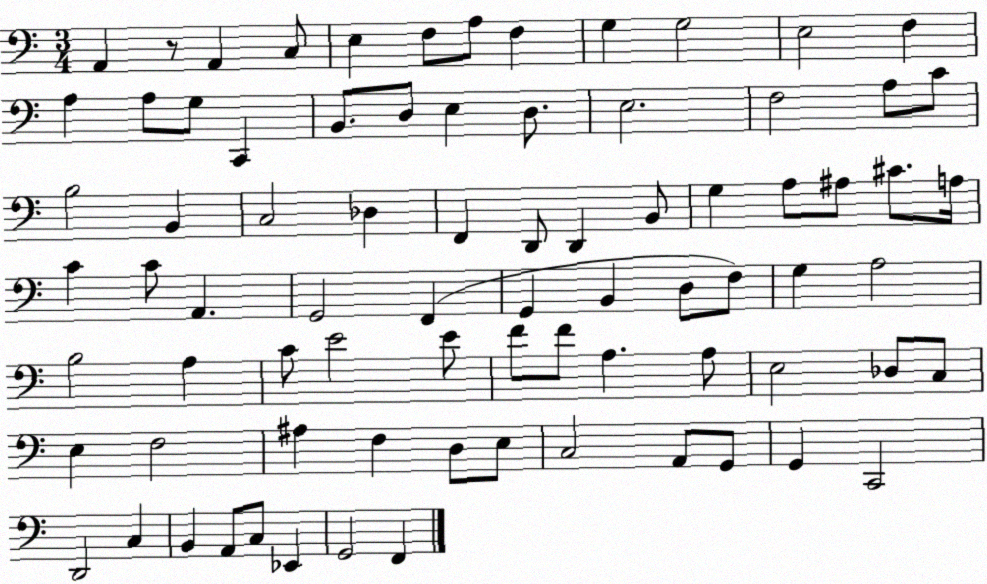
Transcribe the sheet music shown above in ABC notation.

X:1
T:
M:3/4
L:1/8
K:C clef=bass
A,,2 z A,,2 C, | E,2 F, A, F,2 | G,2 G,4 | E,4 F,2 |
A,2 A, G, C,,2 | B,,3/2 D, E,2 D,3/2 | E,6 | F,4 A, C |
B,4 B,,2 | C,4 _D,2 | F,,2 D,, D,,2 B,, | G,2 A, ^A, ^C3/2 =A,/2 |
C2 C A,,3 | G,,4 (F,,2 | G,,2 B,,2 D, F,) | G,2 A,4 |
B,4 A,2 | C E4 E | F F A,3 A, | E,4 _D, C, |
E,2 F,4 | ^A,2 F,2 D, E, | C,4 A,, G,, | G,,2 C,,4 |
D,,4 C,2 | B,,2 A,, C, _E,,2 | G,,4 F,,2 |]